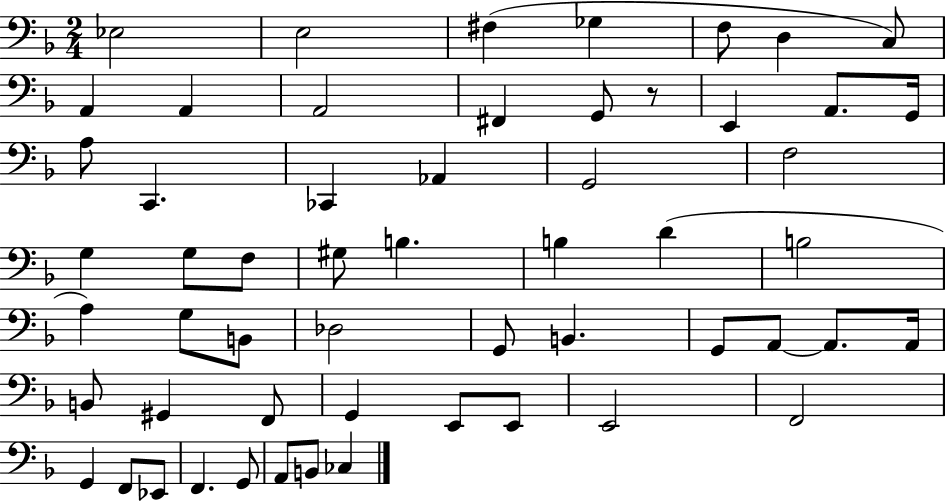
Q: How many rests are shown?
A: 1